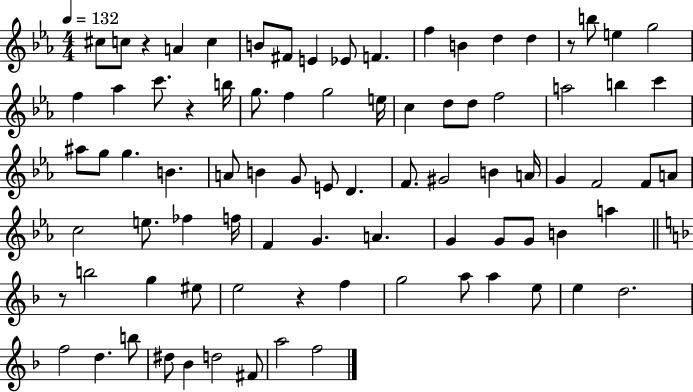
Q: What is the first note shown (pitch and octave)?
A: C#5